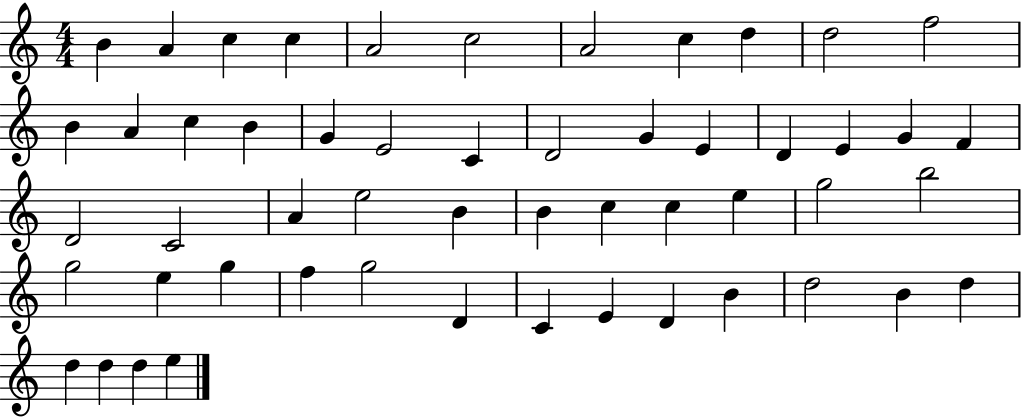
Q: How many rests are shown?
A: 0